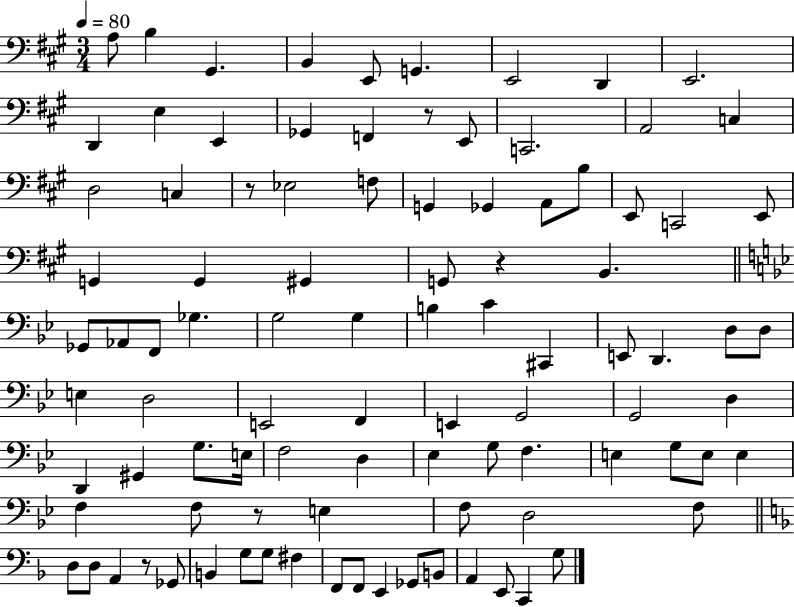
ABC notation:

X:1
T:
M:3/4
L:1/8
Q:1/4=80
K:A clef=bass
A, B,2 G,,3 | B,,2 E,, =G,,3 | E,,4 D,,2 | E,,6 |
D,,2 E,2 E,,2 | _G,,2 =F,,2 z E,, | =C,,6 | A,,4 =C,2 |
D,4 =C,2 | z _E,4 =F, | =G,,2 _G,,2 A,, B, | E,, =C,,4 E,, |
=G,,2 =G,,2 ^G,,2 | =G,, z2 B,,3 ||
K:Gm clef=bass
_G,, _A,, F,, _G,3 | G,4 G,2 | =B,2 C2 ^C,,2 | =E,, D,,3 D, D, |
=E,2 D,4 | =E,,4 F,,2 | =E,,2 G,,4 | G,,4 D,2 |
D,,2 ^G,,2 =G,3/2 =E,/2 | F,4 D,2 | E,2 G, F,3 | =E,2 G, =E, =E,2 |
F,2 F, z =E,2 | F, D,4 F, ||
K:F clef=bass
D, D, A,,2 z _G,, | =B,,2 G, G, ^F,2 | F,, F,, E,,2 _G,, =B,, | A,,2 E,, C,,2 G, |]